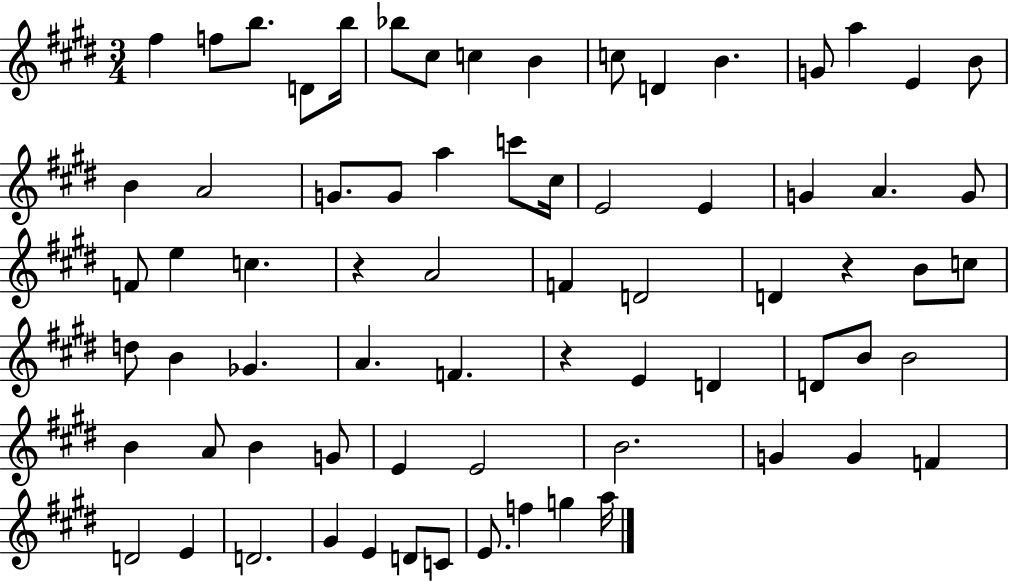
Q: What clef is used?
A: treble